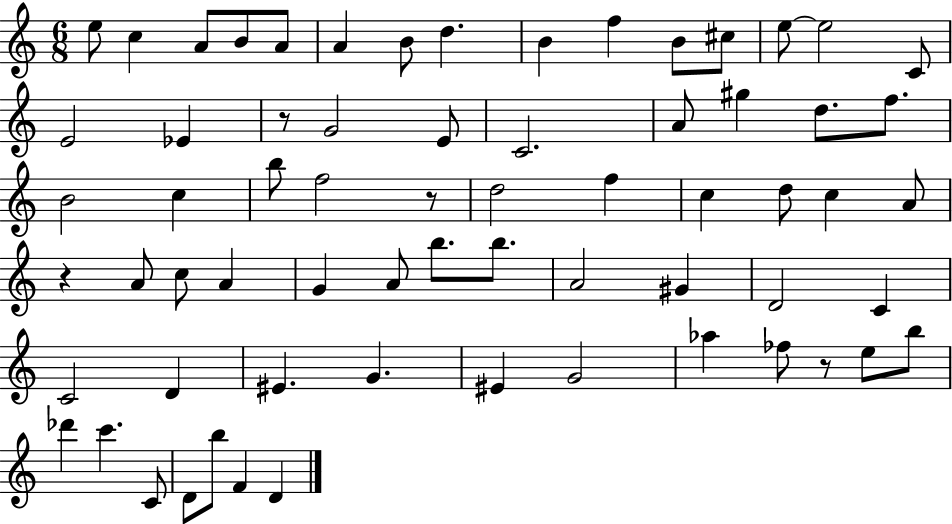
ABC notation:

X:1
T:
M:6/8
L:1/8
K:C
e c2 A B A | A2 B d3 | B2 f2 B ^c | e- e4 C |
E4 _E2 | z G4 E | C6 | A ^g2 d3/2 f3/2 |
B4 c2 | b f4 z | d4 f2 | c2 d c2 A |
z2 A c A2 | G2 A b3/2 b3/2 | A4 ^G2 | D4 C2 |
C4 D2 | ^E3 G3 | ^E2 G4 | _a2 _f z e b |
_d'2 c'3 C | D b F2 D2 |]